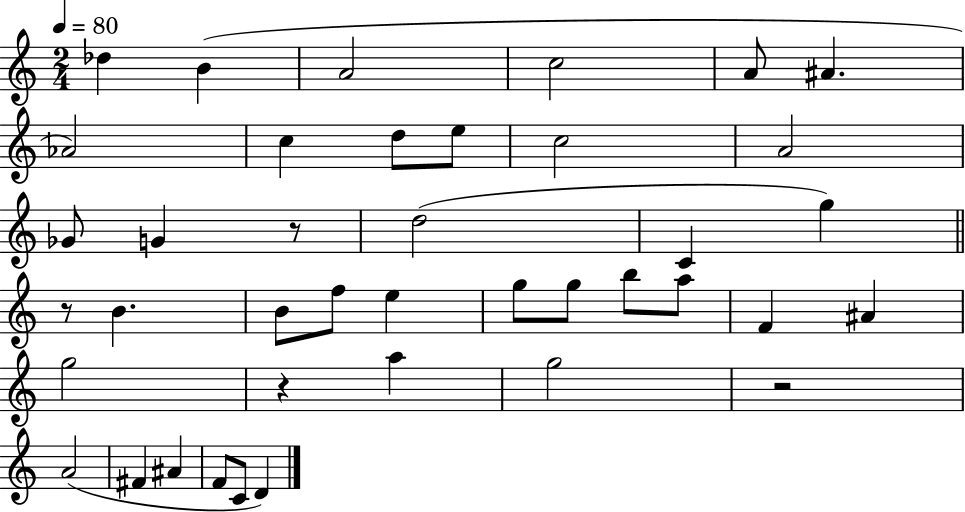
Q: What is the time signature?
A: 2/4